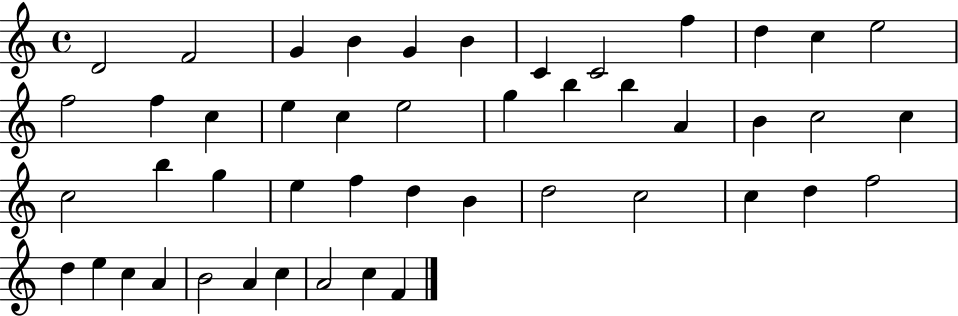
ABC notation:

X:1
T:
M:C
L:1/8
K:C
D4 F4 | G2 B2 G2 B2 | C2 C4 f2 | d2 c2 e4 |
f4 f2 c2 | e2 c2 e4 | g2 b2 b2 A2 | B2 c4 c2 |
c4 b2 g2 | e2 f2 d2 B2 | d4 c4 | c2 d2 f4 |
d2 e2 c2 A2 | B4 A2 c2 | A4 c2 F2 |]